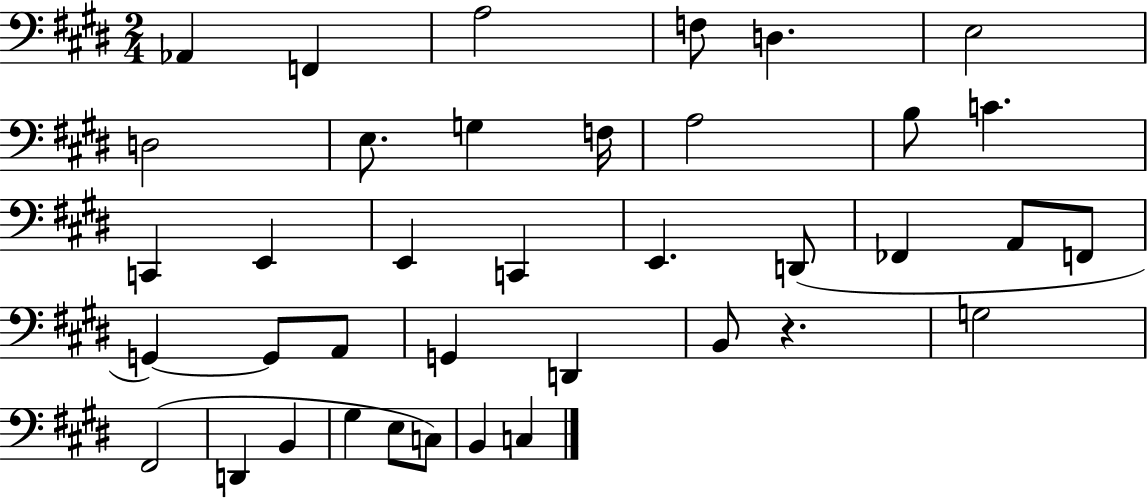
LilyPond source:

{
  \clef bass
  \numericTimeSignature
  \time 2/4
  \key e \major
  aes,4 f,4 | a2 | f8 d4. | e2 | \break d2 | e8. g4 f16 | a2 | b8 c'4. | \break c,4 e,4 | e,4 c,4 | e,4. d,8( | fes,4 a,8 f,8 | \break g,4~) g,8 a,8 | g,4 d,4 | b,8 r4. | g2 | \break fis,2( | d,4 b,4 | gis4 e8 c8) | b,4 c4 | \break \bar "|."
}